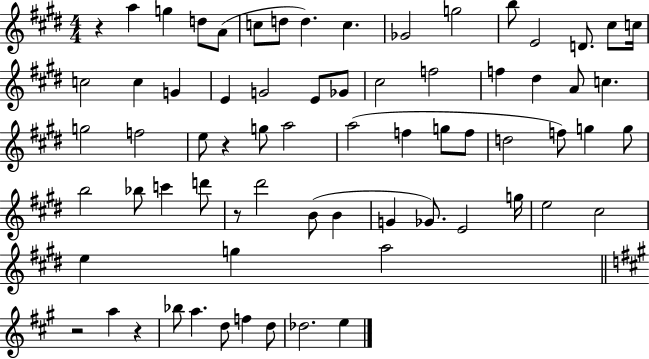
R/q A5/q G5/q D5/e A4/e C5/e D5/e D5/q. C5/q. Gb4/h G5/h B5/e E4/h D4/e. C#5/e C5/s C5/h C5/q G4/q E4/q G4/h E4/e Gb4/e C#5/h F5/h F5/q D#5/q A4/e C5/q. G5/h F5/h E5/e R/q G5/e A5/h A5/h F5/q G5/e F5/e D5/h F5/e G5/q G5/e B5/h Bb5/e C6/q D6/e R/e D#6/h B4/e B4/q G4/q Gb4/e. E4/h G5/s E5/h C#5/h E5/q G5/q A5/h R/h A5/q R/q Bb5/e A5/q. D5/e F5/q D5/e Db5/h. E5/q